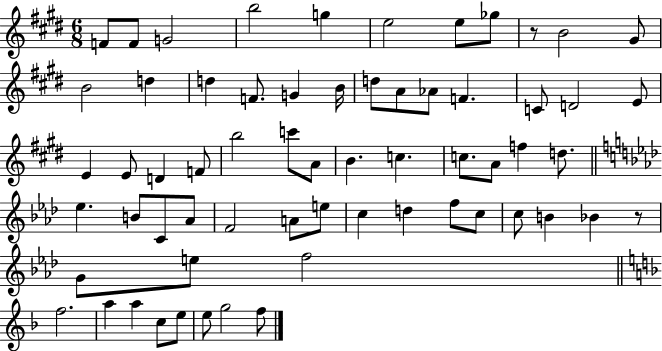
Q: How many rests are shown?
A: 2